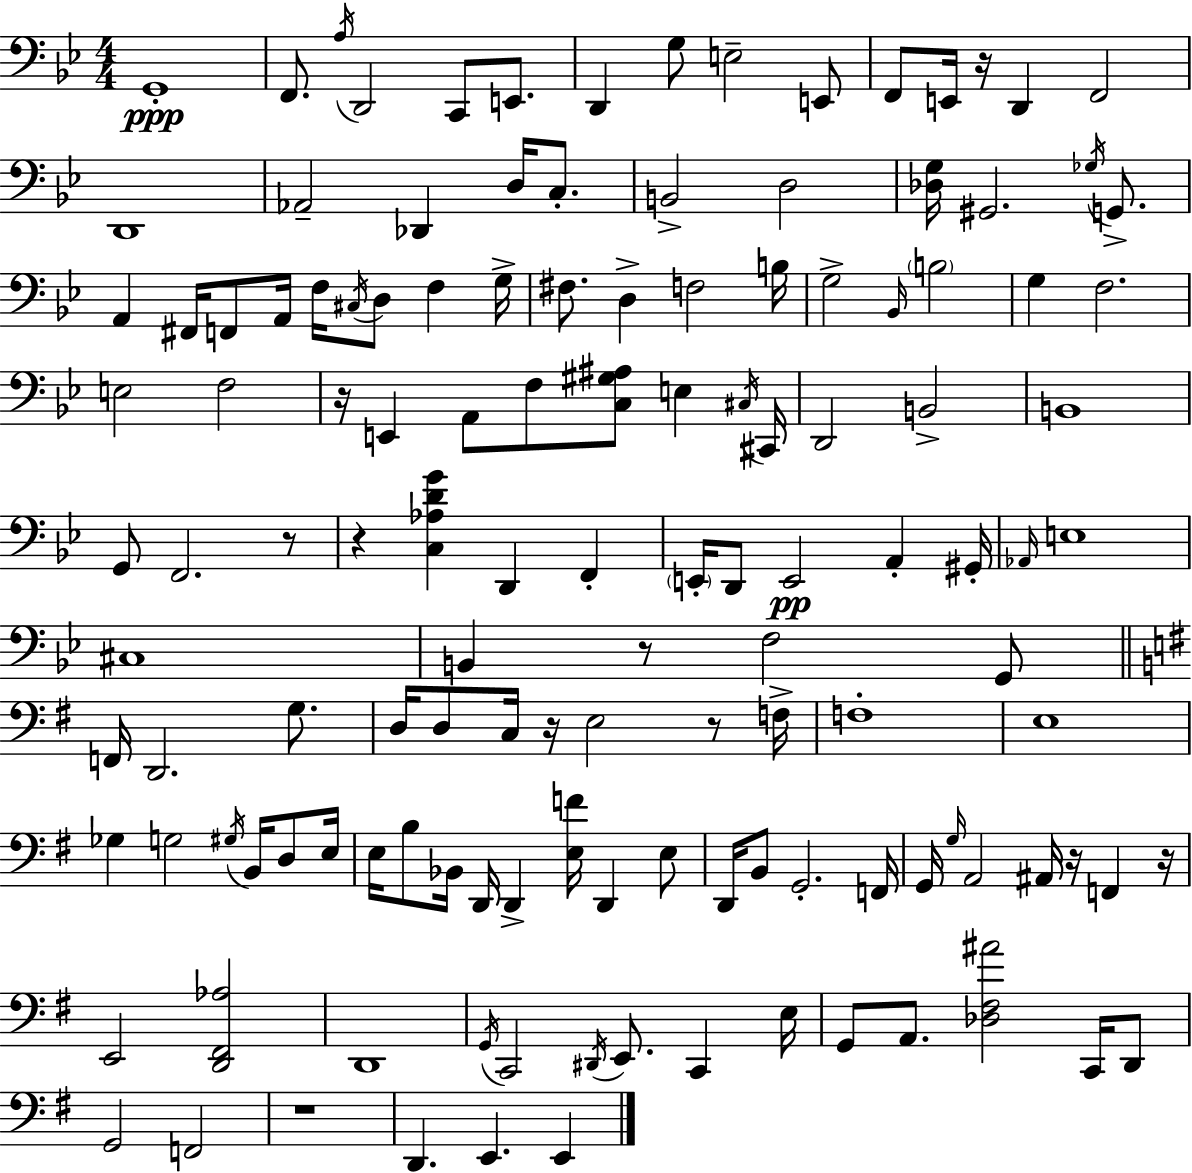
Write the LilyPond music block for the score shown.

{
  \clef bass
  \numericTimeSignature
  \time 4/4
  \key g \minor
  g,1-.\ppp | f,8. \acciaccatura { a16 } d,2 c,8 e,8. | d,4 g8 e2-- e,8 | f,8 e,16 r16 d,4 f,2 | \break d,1 | aes,2-- des,4 d16 c8.-. | b,2-> d2 | <des g>16 gis,2. \acciaccatura { ges16 } g,8.-> | \break a,4 fis,16 f,8 a,16 f16 \acciaccatura { cis16 } d8 f4 g16-> | fis8. d4-> f2 b16 | g2-> \grace { bes,16 } \parenthesize b2 | g4 f2. | \break e2 f2 | r16 e,4 a,8 f8 <c gis ais>8 e4 \acciaccatura { cis16 } cis,16 | d,2 b,2-> | b,1 | \break g,8 f,2. r8 | r4 <c aes d' g'>4 d,4 f,4-. | \parenthesize e,16-. d,8 e,2\pp a,4-. gis,16-. | \grace { aes,16 } e1 | \break cis1 | b,4 r8 f2 g,8 | \bar "||" \break \key g \major f,16 d,2. g8. | d16 d8 c16 r16 e2 r8 f16-> | f1-. | e1 | \break ges4 g2 \acciaccatura { gis16 } b,16 d8 e16 | e16 b8 bes,16 d,16 d,4-> <e f'>16 d,4 e8 | d,16 b,8 g,2.-. f,16 | g,16 \grace { g16 } a,2 ais,16 r16 f,4 r16 | \break e,2 <d, fis, aes>2 | d,1 | \acciaccatura { g,16 } c,2 \acciaccatura { dis,16 } e,8. c,4 e16 | g,8 a,8. <des fis ais'>2 c,16 d,8 | \break g,2 f,2 | r1 | d,4. e,4. e,4 | \bar "|."
}